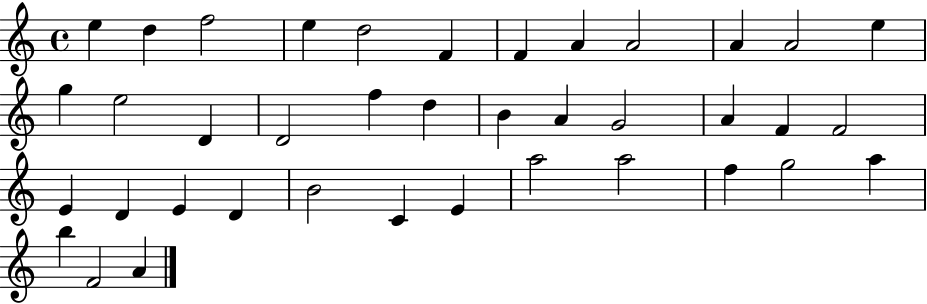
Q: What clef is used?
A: treble